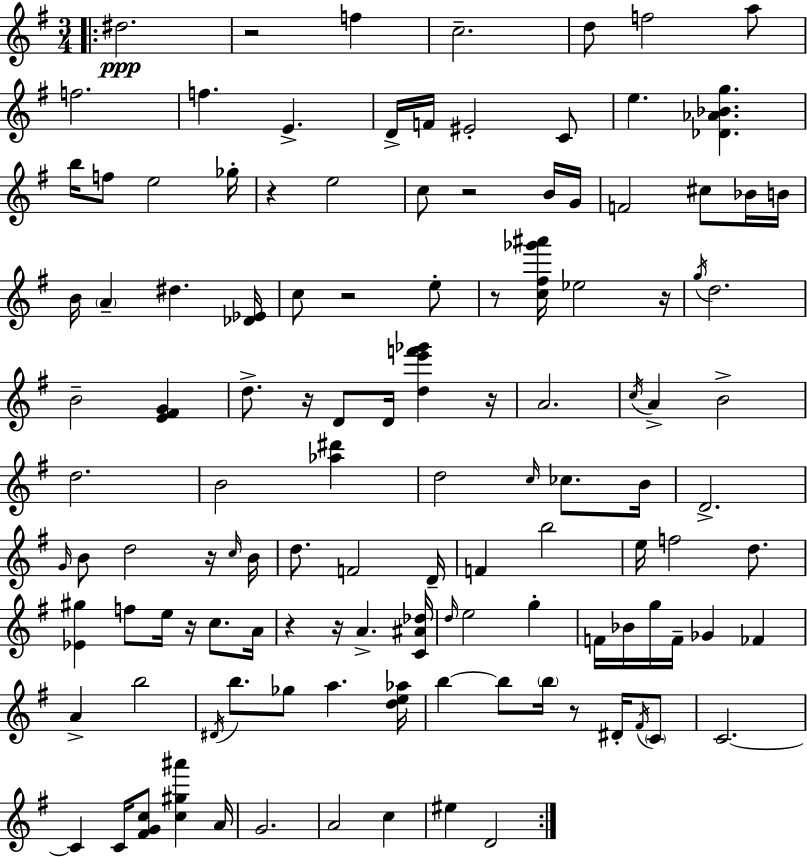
D#5/h. R/h F5/q C5/h. D5/e F5/h A5/e F5/h. F5/q. E4/q. D4/s F4/s E#4/h C4/e E5/q. [Db4,Ab4,Bb4,G5]/q. B5/s F5/e E5/h Gb5/s R/q E5/h C5/e R/h B4/s G4/s F4/h C#5/e Bb4/s B4/s B4/s A4/q D#5/q. [Db4,Eb4]/s C5/e R/h E5/e R/e [C5,F#5,Gb6,A#6]/s Eb5/h R/s {G5/s} D5/h. B4/h [E4,F#4,G4]/q D5/e. R/s D4/e D4/s [D5,E6,F6,Gb6]/q R/s A4/h. {C5/s} A4/q B4/h D5/h. B4/h [Ab5,D#6]/q D5/h {C5/s} Cb5/e. B4/s D4/h. {G4/s} B4/e D5/h R/s {C5/s} B4/s D5/e. F4/h D4/s F4/q B5/h E5/s F5/h D5/e. [Eb4,G#5]/q F5/e E5/s R/s C5/e. A4/s R/q R/s A4/q. [C4,A#4,Db5]/s {D5/s} E5/h G5/q F4/s Bb4/s G5/s F4/s Gb4/q Fb4/q A4/q B5/h {D#4/s} B5/e. Gb5/e A5/q. [D5,E5,Ab5]/s B5/q B5/e B5/s R/e D#4/s {F#4/s} C4/e C4/h. C4/q C4/s [F#4,G4,C5]/e [C5,G#5,A#6]/q A4/s G4/h. A4/h C5/q E#5/q D4/h